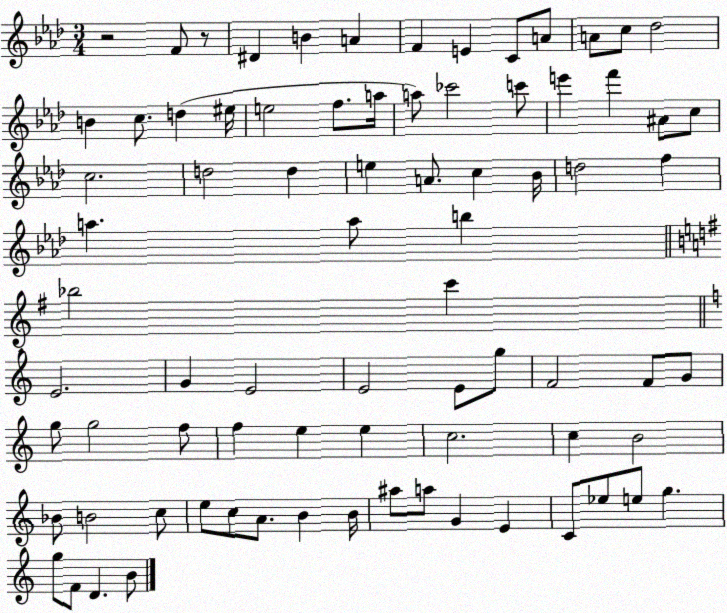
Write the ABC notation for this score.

X:1
T:
M:3/4
L:1/8
K:Ab
z4 F z | ^D2 =B2 =A2 | F2 =E2 C =A | =A c d4 |
=B2 c3/2 (=d2 ^e/2 | =e4 f3/2 =a/2 | =a) _c'4 =c' | =e'2 f'2 ^A c |
c6 | =d4 =d2 | =e2 =A3/2 c2 B/2 | =d4 f2 |
=a3 =a =b2 ||
K:G
_b4 c'2 ||
K:Am
E6 | G2 E4 | E4 E g | F4 F G |
g g4 f | f2 e2 e2 | c6 | c2 B4 |
_B =B4 c | e c A3/2 B2 B/2 | ^a =a G2 E2 | C _e =e g3 |
g F D3 B |]